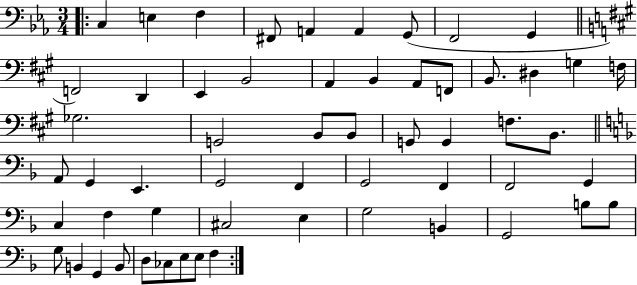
C3/q E3/q F3/q F#2/e A2/q A2/q G2/e F2/h G2/q F2/h D2/q E2/q B2/h A2/q B2/q A2/e F2/e B2/e. D#3/q G3/q F3/s Gb3/h. G2/h B2/e B2/e G2/e G2/q F3/e. B2/e. A2/e G2/q E2/q. G2/h F2/q G2/h F2/q F2/h G2/q C3/q F3/q G3/q C#3/h E3/q G3/h B2/q G2/h B3/e B3/e G3/e B2/q G2/q B2/e D3/e Cb3/e E3/e E3/e F3/q